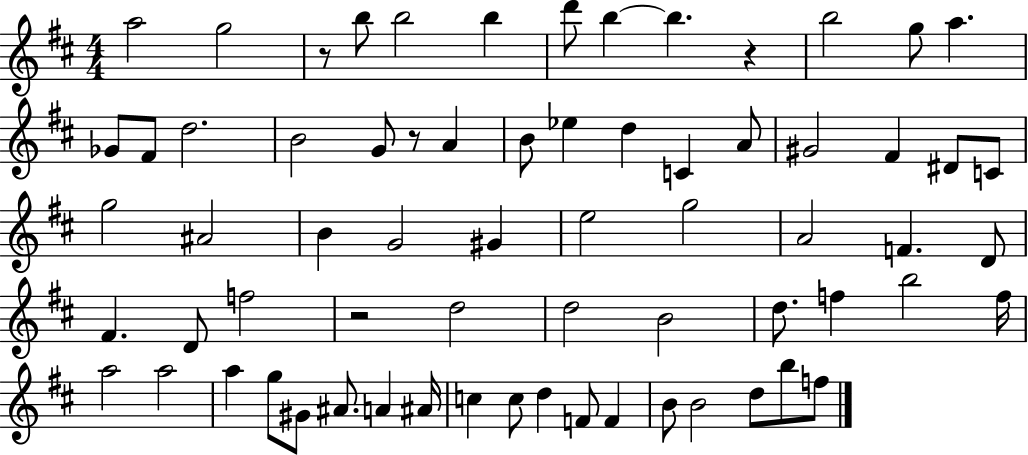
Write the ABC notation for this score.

X:1
T:
M:4/4
L:1/8
K:D
a4 g4 | z b b4 b2 | d' b2- b3 z2 | b4 g a3 |
_G F d6 | B4 G z A2 | B _e2 d2 =C2 A | ^G4 F2 ^D =C |
g4 ^A4 | B2 G4 ^G2 | e4 g4 | A4 =F3 D |
F3 D =f4 | z4 d4 | d4 B4 | d3/2 =f2 b4 =f/2 |
a4 a4 | a2 g ^G ^A3/2 =A2 ^A/2 | =c2 =c d2 =F =F2 | B B4 d b =f |]